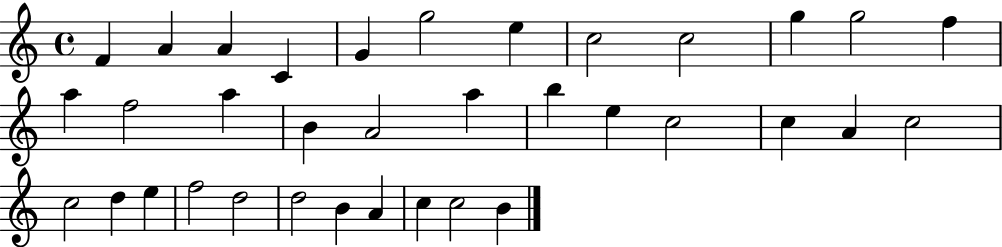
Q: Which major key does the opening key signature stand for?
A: C major